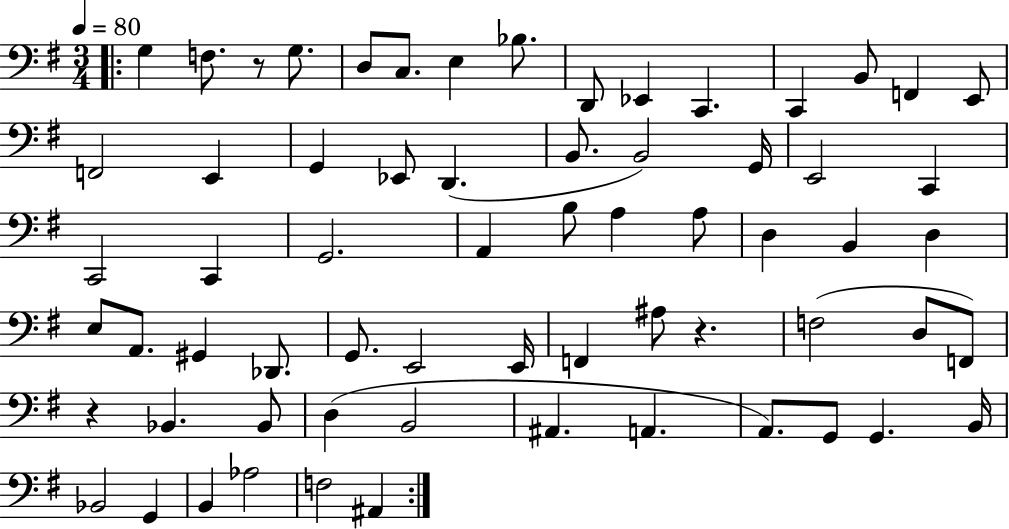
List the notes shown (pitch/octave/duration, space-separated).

G3/q F3/e. R/e G3/e. D3/e C3/e. E3/q Bb3/e. D2/e Eb2/q C2/q. C2/q B2/e F2/q E2/e F2/h E2/q G2/q Eb2/e D2/q. B2/e. B2/h G2/s E2/h C2/q C2/h C2/q G2/h. A2/q B3/e A3/q A3/e D3/q B2/q D3/q E3/e A2/e. G#2/q Db2/e. G2/e. E2/h E2/s F2/q A#3/e R/q. F3/h D3/e F2/e R/q Bb2/q. Bb2/e D3/q B2/h A#2/q. A2/q. A2/e. G2/e G2/q. B2/s Bb2/h G2/q B2/q Ab3/h F3/h A#2/q